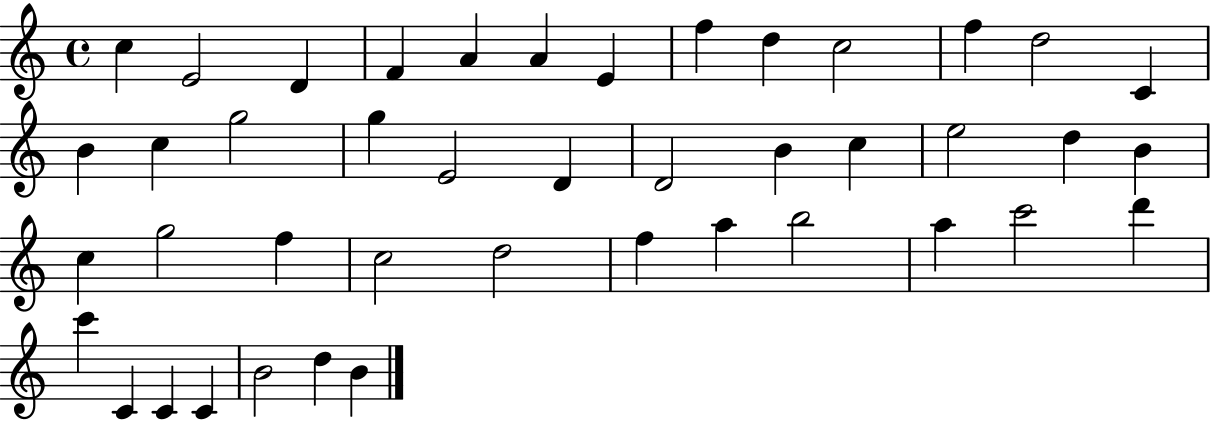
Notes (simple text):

C5/q E4/h D4/q F4/q A4/q A4/q E4/q F5/q D5/q C5/h F5/q D5/h C4/q B4/q C5/q G5/h G5/q E4/h D4/q D4/h B4/q C5/q E5/h D5/q B4/q C5/q G5/h F5/q C5/h D5/h F5/q A5/q B5/h A5/q C6/h D6/q C6/q C4/q C4/q C4/q B4/h D5/q B4/q